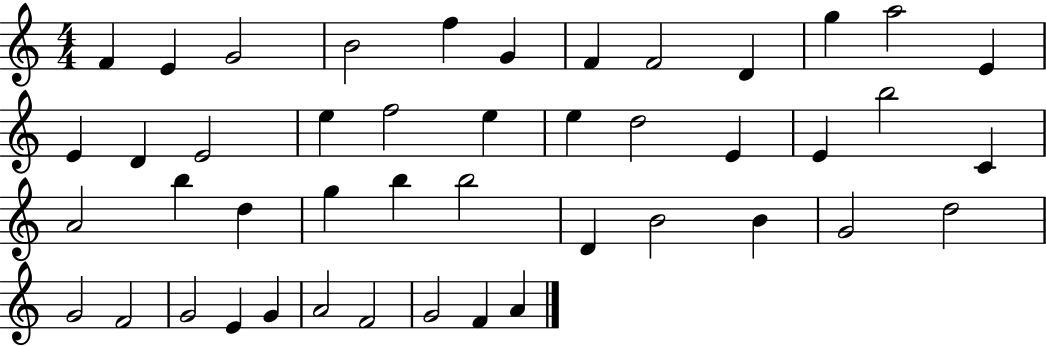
{
  \clef treble
  \numericTimeSignature
  \time 4/4
  \key c \major
  f'4 e'4 g'2 | b'2 f''4 g'4 | f'4 f'2 d'4 | g''4 a''2 e'4 | \break e'4 d'4 e'2 | e''4 f''2 e''4 | e''4 d''2 e'4 | e'4 b''2 c'4 | \break a'2 b''4 d''4 | g''4 b''4 b''2 | d'4 b'2 b'4 | g'2 d''2 | \break g'2 f'2 | g'2 e'4 g'4 | a'2 f'2 | g'2 f'4 a'4 | \break \bar "|."
}